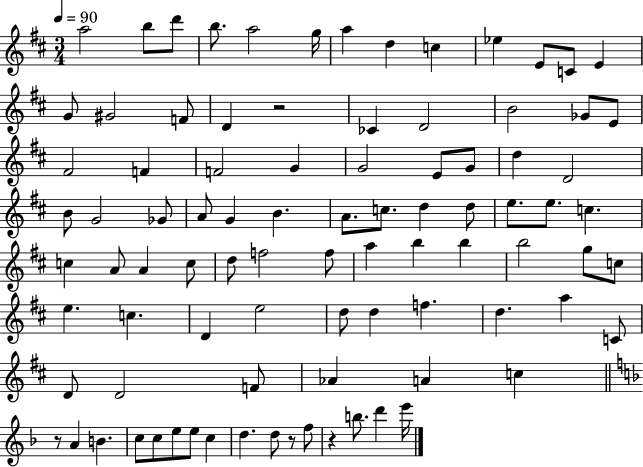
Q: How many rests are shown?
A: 4